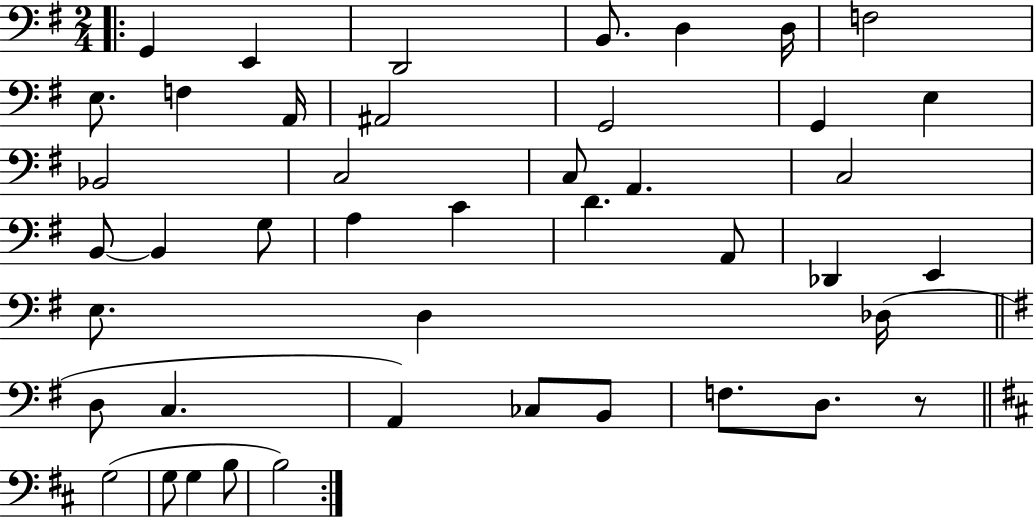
X:1
T:
M:2/4
L:1/8
K:G clef=bass
|: G,,2 E,,2 | D,,4 | B,,3/2 D,2 D,/2 | =F,4 |
E,3/2 =F,2 A,,/2 | ^A,,4 | G,,4 | G,,2 E,2 |
_B,,4 | C,4 | C, A,,3 | C,4 |
B,,- B,,2 G, | A,2 C2 | D3 A,, | _D,,2 E,,2 |
E,3/2 D,2 (_D,/2 ||
K:Em clef=bass
D, C,3 | A,,2) _C, B,, | =F,3/2 D,3/2 z ||
K:D clef=bass
(G,4 | G, G,2 B, | B,4) :|